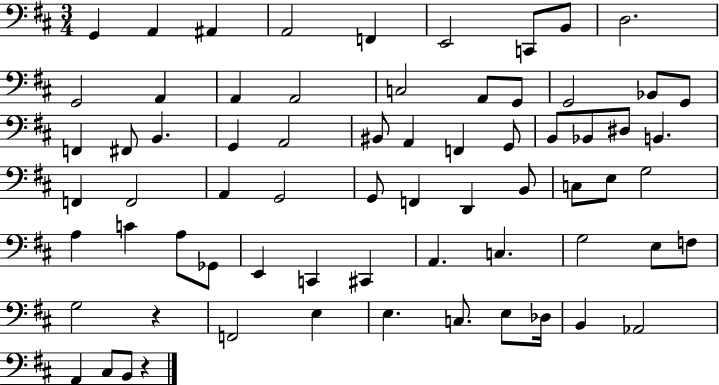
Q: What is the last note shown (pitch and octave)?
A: B2